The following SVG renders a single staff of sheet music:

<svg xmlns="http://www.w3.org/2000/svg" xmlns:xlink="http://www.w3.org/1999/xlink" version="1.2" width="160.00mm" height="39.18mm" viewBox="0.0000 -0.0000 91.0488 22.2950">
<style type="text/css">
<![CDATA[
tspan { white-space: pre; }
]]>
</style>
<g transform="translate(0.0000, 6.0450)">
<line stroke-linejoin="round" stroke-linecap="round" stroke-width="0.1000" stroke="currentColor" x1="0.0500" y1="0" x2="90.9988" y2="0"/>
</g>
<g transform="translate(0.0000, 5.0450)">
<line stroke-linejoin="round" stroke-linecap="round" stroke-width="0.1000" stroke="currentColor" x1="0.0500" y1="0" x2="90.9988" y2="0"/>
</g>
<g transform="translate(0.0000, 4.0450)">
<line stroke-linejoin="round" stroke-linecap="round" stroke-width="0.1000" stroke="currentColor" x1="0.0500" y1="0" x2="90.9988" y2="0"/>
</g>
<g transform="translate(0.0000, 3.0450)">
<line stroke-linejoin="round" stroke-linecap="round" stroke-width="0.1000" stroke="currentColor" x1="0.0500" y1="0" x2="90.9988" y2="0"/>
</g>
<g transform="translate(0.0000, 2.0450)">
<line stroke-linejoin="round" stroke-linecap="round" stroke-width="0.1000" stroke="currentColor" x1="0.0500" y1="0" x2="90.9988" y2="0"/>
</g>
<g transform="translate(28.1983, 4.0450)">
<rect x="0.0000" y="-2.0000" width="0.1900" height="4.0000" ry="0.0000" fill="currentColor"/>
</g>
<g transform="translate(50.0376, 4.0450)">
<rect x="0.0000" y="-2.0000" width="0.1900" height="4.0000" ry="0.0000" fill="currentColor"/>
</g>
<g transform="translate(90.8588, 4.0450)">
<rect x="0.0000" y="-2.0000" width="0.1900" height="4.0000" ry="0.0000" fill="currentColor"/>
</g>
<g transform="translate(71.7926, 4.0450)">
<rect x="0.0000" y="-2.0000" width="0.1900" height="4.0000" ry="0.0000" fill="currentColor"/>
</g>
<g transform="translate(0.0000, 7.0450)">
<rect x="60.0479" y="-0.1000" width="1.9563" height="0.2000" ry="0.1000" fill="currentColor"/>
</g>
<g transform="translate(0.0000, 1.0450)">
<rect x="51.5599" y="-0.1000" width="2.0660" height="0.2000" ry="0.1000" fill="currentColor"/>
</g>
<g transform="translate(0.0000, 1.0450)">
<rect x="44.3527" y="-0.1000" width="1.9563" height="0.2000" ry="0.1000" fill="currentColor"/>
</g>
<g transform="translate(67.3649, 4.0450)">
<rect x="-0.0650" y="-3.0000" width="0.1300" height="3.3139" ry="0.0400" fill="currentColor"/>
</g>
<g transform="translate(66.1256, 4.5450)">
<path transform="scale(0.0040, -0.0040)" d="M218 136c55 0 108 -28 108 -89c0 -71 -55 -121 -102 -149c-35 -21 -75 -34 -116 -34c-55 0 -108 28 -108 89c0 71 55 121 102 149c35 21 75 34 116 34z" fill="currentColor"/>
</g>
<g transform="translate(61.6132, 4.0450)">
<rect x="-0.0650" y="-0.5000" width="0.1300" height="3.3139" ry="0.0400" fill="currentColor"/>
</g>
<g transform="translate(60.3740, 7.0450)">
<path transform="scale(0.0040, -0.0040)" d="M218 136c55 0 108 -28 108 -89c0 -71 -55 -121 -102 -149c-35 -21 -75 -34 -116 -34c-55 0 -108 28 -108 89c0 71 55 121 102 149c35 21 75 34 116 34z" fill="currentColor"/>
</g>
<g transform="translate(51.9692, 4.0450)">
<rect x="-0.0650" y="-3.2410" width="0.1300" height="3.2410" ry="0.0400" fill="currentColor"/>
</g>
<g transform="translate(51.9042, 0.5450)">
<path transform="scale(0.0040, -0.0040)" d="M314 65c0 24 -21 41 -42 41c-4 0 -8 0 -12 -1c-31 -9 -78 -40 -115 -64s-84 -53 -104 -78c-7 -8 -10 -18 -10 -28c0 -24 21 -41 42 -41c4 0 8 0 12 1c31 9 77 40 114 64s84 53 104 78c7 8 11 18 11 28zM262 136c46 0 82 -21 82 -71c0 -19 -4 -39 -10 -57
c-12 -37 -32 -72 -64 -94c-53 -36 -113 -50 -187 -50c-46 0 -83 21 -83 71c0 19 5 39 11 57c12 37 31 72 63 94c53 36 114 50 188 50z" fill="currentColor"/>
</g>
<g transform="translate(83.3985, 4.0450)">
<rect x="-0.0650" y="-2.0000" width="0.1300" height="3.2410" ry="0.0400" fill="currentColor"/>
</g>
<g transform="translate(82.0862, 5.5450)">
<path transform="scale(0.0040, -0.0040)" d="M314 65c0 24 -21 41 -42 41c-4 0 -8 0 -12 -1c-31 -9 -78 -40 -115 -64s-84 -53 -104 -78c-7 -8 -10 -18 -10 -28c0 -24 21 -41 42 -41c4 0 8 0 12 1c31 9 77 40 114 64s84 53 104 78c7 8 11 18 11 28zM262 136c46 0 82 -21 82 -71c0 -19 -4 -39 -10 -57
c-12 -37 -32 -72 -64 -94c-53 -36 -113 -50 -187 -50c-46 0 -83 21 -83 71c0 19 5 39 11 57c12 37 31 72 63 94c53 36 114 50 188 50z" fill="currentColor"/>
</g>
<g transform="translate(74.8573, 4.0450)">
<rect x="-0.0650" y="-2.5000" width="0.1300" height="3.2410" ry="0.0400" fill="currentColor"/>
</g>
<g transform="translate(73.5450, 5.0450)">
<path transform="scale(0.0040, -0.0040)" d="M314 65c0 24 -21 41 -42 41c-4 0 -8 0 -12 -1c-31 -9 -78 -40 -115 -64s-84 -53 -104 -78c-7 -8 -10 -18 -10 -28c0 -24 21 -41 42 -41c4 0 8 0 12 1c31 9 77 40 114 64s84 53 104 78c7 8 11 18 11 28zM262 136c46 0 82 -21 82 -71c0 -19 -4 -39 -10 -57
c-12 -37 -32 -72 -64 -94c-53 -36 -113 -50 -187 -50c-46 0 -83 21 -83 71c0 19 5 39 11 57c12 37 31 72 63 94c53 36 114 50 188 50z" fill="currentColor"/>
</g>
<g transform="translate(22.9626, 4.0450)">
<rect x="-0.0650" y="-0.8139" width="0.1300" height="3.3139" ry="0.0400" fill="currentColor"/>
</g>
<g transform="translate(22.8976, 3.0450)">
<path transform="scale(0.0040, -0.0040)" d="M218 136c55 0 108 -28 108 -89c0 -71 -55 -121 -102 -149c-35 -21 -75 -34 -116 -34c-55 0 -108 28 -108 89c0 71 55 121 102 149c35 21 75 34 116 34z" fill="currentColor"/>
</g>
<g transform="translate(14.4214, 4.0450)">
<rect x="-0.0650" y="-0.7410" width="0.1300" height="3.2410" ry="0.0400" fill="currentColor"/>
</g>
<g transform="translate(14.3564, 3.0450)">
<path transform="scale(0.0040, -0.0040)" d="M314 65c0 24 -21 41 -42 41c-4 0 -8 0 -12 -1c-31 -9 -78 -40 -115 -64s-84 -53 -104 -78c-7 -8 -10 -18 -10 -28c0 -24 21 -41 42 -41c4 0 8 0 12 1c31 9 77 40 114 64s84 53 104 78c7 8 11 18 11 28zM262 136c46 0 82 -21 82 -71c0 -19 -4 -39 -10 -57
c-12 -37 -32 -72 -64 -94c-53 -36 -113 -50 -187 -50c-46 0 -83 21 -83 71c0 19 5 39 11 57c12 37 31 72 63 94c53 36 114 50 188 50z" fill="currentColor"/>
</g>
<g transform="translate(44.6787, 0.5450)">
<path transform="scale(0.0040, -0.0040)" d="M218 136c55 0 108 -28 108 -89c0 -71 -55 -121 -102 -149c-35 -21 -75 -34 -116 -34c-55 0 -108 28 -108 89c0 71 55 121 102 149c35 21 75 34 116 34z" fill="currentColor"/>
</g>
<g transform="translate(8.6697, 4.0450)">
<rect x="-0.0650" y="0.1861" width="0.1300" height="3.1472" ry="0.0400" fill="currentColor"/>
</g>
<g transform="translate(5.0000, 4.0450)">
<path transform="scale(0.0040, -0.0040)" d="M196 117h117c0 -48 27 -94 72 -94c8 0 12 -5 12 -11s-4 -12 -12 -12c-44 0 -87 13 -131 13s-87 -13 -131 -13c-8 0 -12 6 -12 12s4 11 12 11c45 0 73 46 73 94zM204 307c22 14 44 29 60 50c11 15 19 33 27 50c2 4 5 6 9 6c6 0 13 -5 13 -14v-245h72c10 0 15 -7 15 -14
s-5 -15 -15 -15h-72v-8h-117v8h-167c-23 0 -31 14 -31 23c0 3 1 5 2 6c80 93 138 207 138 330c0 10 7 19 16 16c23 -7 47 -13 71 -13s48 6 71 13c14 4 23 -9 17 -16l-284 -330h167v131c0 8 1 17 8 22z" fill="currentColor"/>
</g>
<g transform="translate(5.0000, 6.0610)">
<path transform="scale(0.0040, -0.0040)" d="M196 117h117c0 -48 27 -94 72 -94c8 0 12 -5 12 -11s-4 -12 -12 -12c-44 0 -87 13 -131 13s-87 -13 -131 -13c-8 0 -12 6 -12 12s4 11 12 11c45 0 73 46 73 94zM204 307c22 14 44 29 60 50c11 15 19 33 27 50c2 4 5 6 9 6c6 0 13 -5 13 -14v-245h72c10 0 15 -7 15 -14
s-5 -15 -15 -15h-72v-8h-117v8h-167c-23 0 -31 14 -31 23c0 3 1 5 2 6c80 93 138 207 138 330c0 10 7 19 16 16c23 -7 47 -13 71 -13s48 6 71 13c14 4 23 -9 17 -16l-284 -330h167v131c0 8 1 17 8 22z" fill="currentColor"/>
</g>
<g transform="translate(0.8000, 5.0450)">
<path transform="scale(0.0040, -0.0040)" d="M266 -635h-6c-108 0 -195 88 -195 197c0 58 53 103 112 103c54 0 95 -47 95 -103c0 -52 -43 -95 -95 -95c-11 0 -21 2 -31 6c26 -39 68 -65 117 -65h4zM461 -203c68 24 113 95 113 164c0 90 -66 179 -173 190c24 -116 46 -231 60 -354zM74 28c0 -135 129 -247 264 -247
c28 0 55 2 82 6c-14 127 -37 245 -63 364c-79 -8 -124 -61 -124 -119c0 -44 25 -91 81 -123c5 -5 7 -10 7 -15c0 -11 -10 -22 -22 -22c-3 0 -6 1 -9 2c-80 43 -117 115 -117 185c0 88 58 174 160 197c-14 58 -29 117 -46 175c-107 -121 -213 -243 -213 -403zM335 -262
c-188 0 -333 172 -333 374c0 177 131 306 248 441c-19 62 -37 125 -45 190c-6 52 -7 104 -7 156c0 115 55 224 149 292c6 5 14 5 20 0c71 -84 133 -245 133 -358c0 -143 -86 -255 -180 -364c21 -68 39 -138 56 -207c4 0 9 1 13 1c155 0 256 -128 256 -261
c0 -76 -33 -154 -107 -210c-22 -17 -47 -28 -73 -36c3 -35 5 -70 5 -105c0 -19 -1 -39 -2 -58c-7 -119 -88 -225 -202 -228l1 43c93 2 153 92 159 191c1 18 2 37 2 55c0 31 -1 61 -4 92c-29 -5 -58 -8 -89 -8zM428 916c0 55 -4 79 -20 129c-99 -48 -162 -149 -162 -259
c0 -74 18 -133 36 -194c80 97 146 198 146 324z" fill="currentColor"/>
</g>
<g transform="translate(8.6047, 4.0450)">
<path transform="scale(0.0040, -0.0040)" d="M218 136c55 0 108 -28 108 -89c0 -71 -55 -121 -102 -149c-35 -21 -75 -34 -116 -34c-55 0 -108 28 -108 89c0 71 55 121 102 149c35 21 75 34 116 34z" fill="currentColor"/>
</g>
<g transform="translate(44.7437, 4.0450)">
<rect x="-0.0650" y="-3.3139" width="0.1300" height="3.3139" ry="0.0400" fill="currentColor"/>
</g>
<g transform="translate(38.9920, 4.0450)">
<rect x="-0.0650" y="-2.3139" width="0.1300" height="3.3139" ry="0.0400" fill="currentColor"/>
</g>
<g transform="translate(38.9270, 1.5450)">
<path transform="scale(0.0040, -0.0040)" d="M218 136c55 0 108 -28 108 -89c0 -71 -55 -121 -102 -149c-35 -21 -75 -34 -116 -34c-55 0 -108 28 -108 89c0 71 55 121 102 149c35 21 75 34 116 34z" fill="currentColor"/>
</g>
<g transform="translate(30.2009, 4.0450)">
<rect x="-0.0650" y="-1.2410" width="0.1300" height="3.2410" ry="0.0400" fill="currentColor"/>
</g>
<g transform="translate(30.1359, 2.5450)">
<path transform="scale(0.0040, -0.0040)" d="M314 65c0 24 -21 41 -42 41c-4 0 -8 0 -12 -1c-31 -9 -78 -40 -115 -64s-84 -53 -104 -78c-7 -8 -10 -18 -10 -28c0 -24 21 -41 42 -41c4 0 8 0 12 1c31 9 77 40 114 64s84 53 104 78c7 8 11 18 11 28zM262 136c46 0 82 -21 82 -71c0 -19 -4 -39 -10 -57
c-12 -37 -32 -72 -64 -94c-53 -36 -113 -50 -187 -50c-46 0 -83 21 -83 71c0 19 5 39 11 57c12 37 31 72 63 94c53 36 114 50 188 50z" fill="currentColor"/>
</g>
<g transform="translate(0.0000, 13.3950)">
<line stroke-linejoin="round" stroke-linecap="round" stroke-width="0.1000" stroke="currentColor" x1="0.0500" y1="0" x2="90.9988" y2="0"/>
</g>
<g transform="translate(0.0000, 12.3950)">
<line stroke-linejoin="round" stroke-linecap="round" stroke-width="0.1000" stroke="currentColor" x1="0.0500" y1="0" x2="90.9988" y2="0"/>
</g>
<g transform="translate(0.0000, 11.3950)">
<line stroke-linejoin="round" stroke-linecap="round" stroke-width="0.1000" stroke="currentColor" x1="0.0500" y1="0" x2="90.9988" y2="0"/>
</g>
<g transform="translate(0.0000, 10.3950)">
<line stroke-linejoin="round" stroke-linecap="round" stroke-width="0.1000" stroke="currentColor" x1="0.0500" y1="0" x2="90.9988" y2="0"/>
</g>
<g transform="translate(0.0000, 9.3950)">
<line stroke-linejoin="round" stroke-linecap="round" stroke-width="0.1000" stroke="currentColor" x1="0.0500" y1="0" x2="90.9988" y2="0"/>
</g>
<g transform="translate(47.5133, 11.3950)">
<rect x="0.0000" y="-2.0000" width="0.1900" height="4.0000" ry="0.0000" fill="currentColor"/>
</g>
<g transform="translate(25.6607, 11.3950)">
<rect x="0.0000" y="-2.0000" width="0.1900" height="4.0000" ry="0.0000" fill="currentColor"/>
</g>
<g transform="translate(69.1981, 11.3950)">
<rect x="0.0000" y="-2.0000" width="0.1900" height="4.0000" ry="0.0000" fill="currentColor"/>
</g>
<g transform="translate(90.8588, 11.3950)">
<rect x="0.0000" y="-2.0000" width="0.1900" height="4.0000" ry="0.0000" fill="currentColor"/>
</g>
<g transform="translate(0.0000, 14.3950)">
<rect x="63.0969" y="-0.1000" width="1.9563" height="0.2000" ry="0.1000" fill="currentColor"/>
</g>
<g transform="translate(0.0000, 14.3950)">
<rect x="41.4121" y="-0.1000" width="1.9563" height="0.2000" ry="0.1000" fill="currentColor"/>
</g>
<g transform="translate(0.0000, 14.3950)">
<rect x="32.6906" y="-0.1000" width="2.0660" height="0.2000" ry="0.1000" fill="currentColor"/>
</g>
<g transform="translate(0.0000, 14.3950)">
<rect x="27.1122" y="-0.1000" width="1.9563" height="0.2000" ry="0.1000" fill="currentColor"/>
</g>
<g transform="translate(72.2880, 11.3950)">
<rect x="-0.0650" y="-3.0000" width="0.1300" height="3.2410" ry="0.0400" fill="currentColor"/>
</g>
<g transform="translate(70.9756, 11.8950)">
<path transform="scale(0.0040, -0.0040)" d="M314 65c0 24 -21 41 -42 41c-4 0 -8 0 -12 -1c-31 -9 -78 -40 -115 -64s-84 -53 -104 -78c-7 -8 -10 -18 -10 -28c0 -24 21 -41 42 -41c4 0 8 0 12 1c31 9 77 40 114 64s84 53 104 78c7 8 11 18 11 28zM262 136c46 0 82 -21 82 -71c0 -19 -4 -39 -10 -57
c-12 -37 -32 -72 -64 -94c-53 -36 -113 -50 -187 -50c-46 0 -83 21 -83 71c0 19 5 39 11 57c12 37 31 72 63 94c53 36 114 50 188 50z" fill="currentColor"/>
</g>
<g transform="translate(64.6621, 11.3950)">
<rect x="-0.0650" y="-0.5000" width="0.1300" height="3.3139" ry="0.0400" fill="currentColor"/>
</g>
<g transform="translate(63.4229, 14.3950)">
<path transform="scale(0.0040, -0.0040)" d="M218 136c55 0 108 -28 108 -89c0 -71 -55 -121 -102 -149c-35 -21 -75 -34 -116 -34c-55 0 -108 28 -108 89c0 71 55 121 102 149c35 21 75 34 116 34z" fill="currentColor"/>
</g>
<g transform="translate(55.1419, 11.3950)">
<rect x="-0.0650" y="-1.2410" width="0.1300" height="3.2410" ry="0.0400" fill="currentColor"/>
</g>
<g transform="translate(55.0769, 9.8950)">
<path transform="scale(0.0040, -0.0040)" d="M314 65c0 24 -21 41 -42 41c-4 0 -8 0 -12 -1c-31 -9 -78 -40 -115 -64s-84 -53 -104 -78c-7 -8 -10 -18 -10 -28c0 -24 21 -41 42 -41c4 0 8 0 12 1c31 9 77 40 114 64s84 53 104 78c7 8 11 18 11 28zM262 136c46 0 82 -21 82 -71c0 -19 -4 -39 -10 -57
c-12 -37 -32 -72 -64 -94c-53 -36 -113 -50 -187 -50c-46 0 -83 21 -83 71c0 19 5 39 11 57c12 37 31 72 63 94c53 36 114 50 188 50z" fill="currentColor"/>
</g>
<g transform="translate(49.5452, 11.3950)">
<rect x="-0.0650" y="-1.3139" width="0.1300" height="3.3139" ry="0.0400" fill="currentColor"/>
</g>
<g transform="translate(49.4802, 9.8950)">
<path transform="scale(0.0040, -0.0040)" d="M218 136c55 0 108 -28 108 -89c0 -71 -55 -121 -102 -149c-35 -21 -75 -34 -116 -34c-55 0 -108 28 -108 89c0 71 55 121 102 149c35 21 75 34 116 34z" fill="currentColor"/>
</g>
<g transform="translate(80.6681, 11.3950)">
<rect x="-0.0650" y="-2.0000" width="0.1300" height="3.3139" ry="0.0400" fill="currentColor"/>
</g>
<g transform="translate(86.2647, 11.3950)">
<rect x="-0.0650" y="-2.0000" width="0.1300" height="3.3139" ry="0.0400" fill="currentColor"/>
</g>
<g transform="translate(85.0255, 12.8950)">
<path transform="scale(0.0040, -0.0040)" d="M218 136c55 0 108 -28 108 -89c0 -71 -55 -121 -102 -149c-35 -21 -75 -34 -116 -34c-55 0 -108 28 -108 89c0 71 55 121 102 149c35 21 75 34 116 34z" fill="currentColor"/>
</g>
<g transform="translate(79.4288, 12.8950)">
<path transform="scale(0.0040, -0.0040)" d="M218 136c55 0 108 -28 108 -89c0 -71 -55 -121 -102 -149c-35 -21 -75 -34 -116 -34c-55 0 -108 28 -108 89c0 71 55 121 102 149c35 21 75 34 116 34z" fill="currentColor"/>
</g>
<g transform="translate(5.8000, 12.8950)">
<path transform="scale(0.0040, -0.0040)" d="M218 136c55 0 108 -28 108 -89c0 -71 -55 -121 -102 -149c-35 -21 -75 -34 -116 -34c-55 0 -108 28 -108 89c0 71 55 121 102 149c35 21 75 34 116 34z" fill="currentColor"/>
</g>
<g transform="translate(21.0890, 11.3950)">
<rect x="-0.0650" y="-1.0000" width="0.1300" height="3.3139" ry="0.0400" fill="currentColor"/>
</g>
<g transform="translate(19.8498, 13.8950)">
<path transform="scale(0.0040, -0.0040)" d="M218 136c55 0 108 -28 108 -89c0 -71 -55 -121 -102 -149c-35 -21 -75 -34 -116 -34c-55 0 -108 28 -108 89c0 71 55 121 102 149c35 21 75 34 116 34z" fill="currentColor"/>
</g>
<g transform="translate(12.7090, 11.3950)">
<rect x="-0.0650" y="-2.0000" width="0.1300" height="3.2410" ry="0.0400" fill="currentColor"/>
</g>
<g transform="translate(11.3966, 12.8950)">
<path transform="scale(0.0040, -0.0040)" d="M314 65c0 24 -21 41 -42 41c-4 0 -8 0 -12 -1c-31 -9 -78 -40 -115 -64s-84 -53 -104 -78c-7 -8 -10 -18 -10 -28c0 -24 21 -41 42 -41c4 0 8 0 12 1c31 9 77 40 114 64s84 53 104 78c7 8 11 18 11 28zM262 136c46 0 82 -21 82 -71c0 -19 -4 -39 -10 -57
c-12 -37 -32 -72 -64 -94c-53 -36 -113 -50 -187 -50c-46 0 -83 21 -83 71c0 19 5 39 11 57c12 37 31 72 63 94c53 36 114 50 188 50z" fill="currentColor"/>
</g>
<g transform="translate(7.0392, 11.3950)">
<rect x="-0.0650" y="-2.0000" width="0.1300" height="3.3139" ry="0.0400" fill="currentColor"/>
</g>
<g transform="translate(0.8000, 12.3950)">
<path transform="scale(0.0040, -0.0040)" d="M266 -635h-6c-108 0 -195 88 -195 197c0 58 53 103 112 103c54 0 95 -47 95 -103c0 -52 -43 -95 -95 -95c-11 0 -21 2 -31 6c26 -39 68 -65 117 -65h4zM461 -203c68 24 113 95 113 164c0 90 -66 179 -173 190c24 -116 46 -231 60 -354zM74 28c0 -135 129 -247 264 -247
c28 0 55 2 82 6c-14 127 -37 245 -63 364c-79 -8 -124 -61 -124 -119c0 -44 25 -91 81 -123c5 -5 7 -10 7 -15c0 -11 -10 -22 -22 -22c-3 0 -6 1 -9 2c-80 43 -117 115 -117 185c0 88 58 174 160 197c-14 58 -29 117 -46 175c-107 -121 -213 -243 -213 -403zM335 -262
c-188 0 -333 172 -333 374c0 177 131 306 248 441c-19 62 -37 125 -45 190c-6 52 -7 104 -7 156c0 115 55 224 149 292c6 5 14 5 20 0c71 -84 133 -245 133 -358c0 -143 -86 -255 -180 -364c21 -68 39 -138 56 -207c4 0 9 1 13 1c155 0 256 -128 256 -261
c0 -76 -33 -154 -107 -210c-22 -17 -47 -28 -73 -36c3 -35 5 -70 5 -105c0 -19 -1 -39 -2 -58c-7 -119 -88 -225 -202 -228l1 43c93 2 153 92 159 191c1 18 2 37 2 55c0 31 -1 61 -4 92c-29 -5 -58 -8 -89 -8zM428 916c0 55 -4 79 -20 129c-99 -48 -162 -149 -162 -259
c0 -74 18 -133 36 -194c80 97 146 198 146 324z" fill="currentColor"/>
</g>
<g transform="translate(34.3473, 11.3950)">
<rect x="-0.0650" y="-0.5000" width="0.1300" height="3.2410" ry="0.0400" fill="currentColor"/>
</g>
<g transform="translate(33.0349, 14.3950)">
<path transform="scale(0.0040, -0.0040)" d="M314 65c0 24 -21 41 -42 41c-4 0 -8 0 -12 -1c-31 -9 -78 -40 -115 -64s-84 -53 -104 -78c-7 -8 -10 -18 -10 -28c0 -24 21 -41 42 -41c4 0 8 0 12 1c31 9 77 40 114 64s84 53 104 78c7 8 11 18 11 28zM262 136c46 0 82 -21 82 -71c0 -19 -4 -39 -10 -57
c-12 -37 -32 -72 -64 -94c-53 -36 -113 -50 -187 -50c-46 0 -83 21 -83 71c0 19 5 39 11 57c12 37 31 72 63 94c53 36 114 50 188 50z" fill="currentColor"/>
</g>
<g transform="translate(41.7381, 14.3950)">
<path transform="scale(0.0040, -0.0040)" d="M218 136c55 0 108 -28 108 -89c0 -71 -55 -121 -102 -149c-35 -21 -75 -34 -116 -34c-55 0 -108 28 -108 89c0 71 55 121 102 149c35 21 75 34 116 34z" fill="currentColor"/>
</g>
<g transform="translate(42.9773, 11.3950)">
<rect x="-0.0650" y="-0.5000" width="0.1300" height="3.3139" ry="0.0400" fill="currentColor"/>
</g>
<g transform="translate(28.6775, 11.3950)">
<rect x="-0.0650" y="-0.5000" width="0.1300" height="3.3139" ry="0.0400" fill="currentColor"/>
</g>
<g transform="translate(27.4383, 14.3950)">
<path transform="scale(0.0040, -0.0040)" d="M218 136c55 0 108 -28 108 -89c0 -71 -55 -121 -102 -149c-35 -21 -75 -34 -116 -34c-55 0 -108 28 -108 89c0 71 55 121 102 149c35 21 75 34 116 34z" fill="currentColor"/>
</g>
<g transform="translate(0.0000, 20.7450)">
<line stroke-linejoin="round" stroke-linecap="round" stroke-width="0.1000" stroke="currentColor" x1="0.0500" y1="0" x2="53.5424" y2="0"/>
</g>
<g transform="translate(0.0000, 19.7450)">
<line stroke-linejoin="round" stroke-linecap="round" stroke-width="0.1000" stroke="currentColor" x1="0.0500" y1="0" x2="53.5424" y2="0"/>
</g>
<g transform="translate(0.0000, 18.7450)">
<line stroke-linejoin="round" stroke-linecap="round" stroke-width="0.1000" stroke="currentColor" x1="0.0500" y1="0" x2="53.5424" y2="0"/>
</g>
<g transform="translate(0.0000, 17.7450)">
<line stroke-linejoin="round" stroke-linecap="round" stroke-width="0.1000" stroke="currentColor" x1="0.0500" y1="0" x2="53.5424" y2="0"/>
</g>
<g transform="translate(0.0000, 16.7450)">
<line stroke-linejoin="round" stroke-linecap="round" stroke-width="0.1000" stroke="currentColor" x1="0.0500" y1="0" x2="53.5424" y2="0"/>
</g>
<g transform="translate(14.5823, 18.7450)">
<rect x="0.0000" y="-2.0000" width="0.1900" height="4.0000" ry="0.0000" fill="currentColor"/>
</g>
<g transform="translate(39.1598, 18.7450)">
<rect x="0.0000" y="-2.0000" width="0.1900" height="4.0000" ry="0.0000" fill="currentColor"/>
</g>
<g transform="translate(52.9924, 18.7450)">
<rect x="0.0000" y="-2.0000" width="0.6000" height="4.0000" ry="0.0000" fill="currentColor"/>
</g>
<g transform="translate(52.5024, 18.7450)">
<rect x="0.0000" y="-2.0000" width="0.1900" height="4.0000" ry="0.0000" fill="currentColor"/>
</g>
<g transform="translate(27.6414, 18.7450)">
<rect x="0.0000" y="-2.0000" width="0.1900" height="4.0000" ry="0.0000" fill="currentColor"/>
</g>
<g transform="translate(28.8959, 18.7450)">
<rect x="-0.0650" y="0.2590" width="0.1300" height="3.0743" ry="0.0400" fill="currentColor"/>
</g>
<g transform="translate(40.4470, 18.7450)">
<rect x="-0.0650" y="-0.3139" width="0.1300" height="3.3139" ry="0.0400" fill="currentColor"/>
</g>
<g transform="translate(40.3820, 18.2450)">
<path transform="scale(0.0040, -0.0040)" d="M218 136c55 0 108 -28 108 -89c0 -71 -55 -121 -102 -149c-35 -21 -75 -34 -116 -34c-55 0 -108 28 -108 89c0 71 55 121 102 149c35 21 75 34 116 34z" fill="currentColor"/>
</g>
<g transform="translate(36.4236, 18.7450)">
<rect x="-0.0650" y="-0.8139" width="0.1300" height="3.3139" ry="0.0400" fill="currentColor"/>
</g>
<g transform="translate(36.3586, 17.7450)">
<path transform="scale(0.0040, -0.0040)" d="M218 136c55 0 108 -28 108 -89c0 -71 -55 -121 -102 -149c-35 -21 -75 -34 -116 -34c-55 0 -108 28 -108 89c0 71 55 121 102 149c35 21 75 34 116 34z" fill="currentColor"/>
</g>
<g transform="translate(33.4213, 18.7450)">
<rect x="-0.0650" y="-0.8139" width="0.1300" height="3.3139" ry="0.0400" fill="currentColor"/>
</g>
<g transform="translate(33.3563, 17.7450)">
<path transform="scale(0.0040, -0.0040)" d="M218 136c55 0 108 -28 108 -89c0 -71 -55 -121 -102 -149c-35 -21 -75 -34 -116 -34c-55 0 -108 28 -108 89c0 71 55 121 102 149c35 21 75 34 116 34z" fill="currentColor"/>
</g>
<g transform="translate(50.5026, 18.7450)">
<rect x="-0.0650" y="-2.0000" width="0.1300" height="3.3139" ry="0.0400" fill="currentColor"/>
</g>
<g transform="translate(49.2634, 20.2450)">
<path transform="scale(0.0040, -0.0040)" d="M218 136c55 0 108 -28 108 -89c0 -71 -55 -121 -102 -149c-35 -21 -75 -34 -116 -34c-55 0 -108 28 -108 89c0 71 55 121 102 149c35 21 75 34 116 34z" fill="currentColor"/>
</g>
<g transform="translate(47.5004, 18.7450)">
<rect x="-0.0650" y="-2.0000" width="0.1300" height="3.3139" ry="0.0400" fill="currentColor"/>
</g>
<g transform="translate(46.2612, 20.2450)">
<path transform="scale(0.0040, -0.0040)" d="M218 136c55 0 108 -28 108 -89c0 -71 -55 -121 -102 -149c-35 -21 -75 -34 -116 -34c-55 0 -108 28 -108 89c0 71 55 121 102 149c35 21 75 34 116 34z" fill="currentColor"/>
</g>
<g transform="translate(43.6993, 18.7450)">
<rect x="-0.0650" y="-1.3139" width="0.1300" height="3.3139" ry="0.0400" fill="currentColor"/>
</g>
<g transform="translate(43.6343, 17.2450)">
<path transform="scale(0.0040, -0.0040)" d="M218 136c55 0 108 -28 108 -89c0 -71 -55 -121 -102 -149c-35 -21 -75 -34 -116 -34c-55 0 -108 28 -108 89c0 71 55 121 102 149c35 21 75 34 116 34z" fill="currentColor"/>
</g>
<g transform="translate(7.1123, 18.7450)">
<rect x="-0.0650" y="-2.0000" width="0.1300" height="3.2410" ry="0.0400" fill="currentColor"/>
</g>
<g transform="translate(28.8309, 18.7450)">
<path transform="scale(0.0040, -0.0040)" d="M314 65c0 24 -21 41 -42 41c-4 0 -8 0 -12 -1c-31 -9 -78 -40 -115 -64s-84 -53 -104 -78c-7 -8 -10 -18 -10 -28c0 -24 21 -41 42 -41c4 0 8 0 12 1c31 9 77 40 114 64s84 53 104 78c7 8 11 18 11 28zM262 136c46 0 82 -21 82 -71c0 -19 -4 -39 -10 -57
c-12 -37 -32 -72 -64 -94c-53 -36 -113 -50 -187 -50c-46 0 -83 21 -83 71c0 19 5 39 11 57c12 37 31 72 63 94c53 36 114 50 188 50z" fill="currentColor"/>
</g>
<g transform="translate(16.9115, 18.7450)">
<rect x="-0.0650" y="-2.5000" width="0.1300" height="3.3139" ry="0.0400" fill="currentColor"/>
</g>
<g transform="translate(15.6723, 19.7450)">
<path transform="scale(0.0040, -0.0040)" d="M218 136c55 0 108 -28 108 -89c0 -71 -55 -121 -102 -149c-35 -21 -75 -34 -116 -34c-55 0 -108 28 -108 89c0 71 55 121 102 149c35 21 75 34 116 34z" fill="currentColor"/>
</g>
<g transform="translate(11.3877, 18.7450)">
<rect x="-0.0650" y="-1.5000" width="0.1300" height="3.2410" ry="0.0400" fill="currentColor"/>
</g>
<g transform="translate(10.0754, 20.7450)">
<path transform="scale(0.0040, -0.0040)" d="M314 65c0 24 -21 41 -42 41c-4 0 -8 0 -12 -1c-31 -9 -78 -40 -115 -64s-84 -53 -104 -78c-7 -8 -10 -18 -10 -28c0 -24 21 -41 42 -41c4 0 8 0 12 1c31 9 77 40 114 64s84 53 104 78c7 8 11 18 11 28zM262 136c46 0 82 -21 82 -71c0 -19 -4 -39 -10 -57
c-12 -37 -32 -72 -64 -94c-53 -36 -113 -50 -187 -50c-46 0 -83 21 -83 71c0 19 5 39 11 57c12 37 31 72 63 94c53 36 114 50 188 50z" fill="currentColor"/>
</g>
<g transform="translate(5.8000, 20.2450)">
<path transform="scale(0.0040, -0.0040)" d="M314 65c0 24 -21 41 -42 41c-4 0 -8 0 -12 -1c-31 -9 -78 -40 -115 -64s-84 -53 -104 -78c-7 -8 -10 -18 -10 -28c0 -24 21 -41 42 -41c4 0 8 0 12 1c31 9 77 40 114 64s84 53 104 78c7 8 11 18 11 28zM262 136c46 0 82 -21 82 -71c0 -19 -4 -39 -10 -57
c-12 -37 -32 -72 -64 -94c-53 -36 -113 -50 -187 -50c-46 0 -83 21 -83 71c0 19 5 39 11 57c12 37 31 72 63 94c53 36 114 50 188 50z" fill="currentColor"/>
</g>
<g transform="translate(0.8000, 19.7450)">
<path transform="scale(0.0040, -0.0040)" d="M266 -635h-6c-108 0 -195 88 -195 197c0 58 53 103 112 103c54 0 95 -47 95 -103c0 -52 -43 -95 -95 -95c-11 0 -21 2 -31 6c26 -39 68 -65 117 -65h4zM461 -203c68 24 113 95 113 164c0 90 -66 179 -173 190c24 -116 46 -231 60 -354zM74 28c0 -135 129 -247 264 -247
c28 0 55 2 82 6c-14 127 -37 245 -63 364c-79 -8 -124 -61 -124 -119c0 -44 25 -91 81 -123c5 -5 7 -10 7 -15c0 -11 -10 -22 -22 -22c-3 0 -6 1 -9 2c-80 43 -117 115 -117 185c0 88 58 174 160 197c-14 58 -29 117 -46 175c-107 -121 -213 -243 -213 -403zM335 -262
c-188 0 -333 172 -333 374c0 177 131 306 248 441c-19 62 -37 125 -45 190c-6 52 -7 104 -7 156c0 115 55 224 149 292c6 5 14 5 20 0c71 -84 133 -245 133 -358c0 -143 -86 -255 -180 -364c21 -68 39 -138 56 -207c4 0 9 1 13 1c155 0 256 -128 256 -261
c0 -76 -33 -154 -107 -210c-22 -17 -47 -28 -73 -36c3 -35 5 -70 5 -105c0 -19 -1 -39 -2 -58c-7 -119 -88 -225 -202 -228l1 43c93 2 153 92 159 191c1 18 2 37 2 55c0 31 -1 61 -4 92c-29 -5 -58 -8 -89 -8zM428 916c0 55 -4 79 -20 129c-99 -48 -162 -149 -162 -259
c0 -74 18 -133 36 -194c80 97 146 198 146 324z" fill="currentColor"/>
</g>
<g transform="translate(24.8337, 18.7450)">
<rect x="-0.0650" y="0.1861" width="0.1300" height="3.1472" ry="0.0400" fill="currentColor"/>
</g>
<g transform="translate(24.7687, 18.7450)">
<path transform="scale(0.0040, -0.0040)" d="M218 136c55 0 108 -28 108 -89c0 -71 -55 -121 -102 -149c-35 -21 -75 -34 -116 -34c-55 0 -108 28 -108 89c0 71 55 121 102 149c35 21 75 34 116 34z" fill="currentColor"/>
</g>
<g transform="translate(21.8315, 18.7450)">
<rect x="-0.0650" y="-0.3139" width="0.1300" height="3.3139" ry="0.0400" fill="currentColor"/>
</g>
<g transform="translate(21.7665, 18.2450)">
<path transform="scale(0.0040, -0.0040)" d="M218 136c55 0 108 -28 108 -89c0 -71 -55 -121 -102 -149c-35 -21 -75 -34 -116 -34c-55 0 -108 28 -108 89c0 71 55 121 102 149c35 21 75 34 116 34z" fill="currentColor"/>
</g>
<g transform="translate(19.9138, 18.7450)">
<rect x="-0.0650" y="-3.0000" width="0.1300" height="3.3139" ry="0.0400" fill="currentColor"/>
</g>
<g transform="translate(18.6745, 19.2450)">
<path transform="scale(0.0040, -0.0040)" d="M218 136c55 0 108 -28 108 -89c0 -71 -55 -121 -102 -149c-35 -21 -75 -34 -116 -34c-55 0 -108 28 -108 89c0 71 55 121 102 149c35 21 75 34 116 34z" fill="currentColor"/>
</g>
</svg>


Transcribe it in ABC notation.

X:1
T:
M:4/4
L:1/8
K:C
B2 d4 d2 | e4 g2 b2 | b4 C2 A2 | G4 F4 |
F2 F4 D2 | C2 C4 C2 | e2 e4 C2 | A4 F2 F2 |
F4 E4 | G2 A2 c2 B2 | B4 d2 d2 | c2 e2 F2 F2 |]